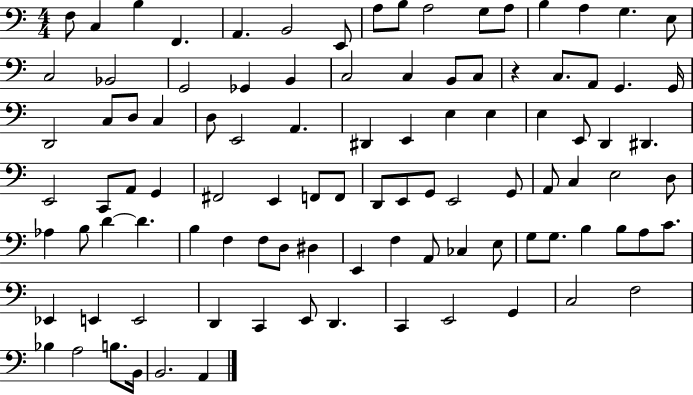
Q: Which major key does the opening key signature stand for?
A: C major